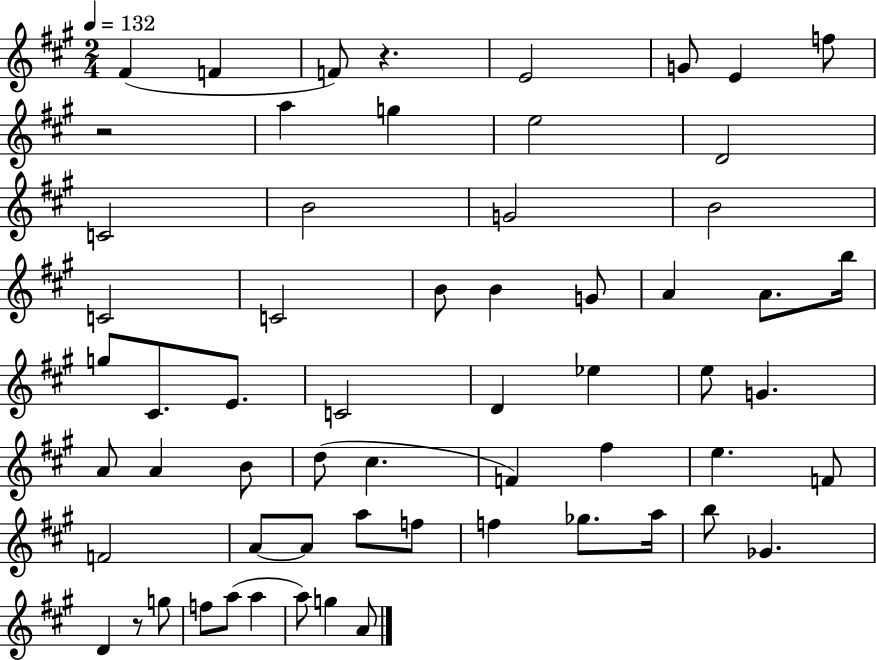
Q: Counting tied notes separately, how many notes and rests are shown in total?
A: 61